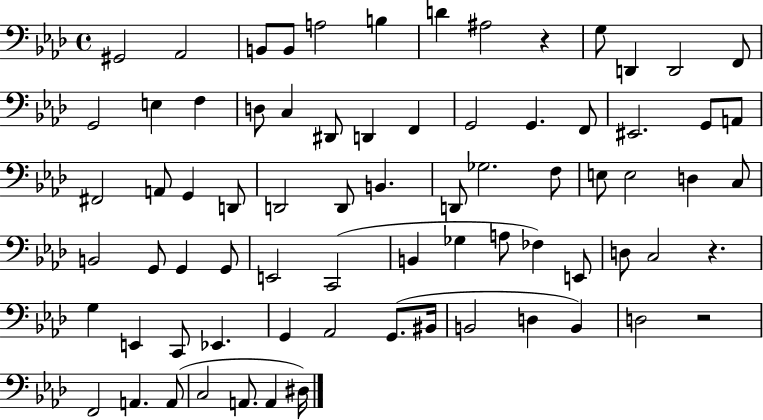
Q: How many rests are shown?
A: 3